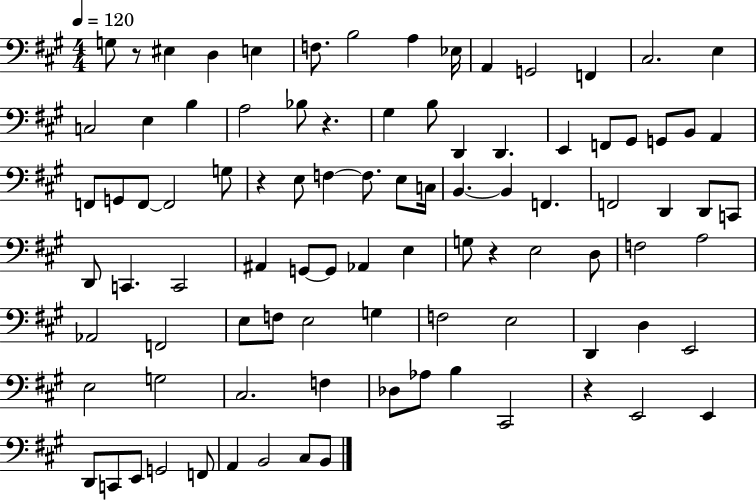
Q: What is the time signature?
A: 4/4